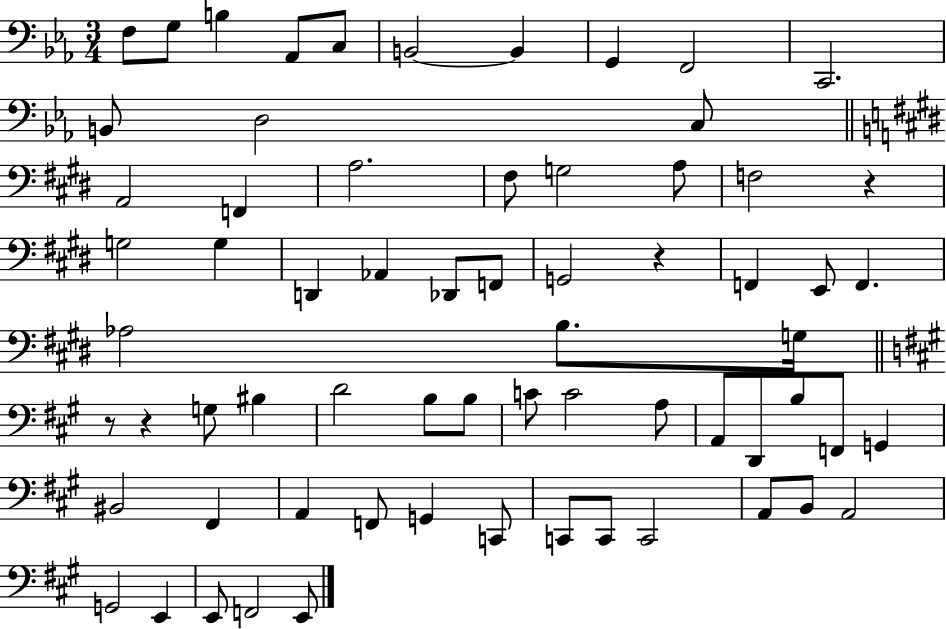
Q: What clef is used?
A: bass